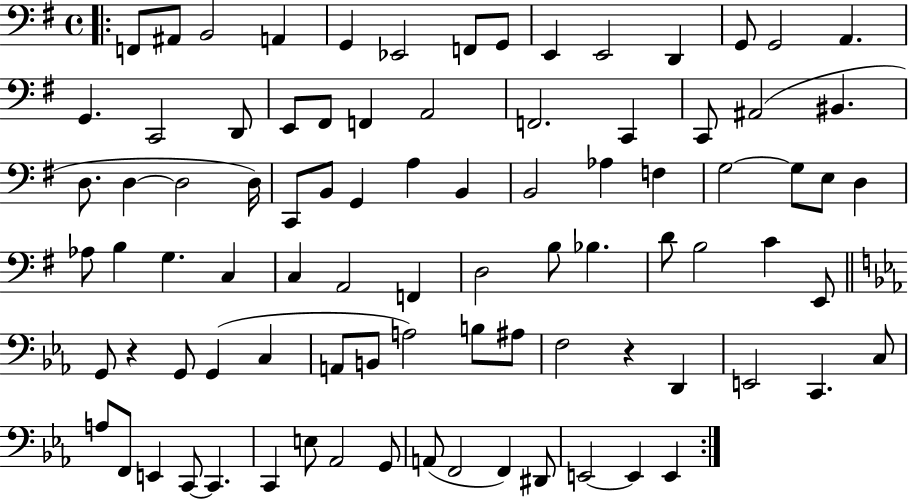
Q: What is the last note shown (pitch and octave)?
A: E2